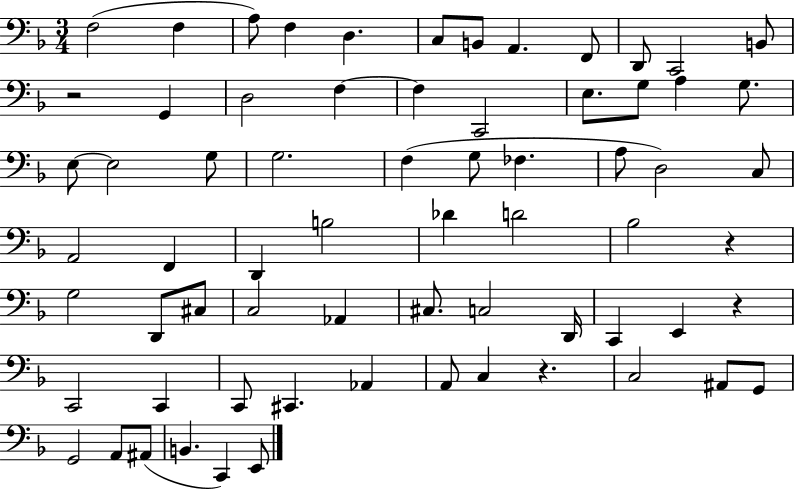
X:1
T:
M:3/4
L:1/8
K:F clef=bass
(F,4 F,2 | A,) F,2 D,3 | C, =B,, A,,3 F,, | D,, C,,4 =B,, |
z4 G,,2 | D,4 F,2- | F,2 C,,4 | E,3/2 G, A,2 G,3/2 |
E,- E,4 G, | G,6 | (F,2 G, _F,3 | A, D,4) C, |
A,,4 F,,2 | D,,2 =B,4 | _D2 =D4 | B,4 z2 |
G,4 D,, ^C, | C,4 _A,,2 | ^C,3/2 =C,4 D,,/2 | C,,2 E,,2 z2 |
C,,4 C,,2 | C,, ^C,,3 _A,,2 | A,, C,2 z3 | C,4 ^A,, G,, |
G,,4 A,, (^A,, | =B,,3 C,,2) E,, |]